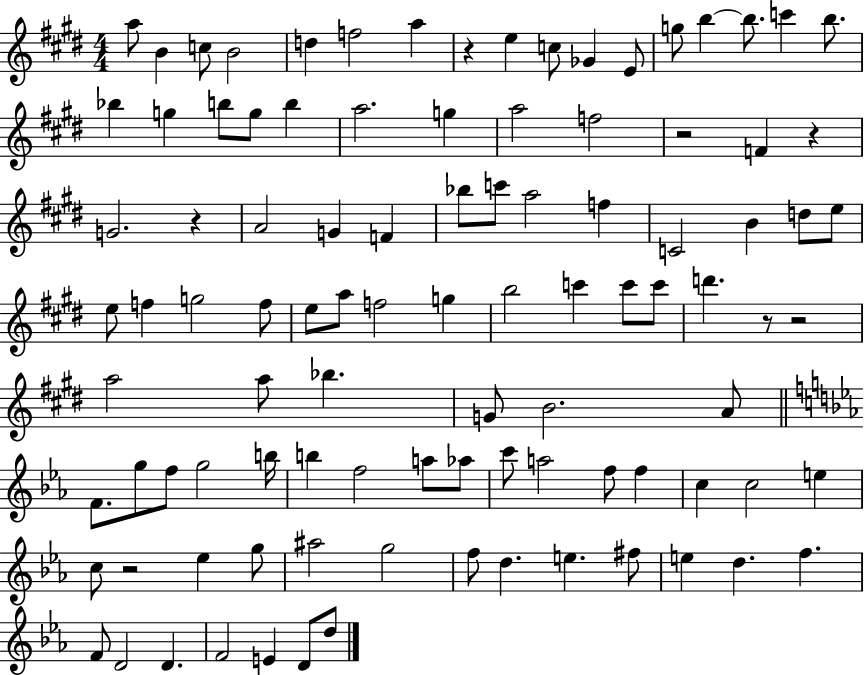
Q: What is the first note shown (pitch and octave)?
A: A5